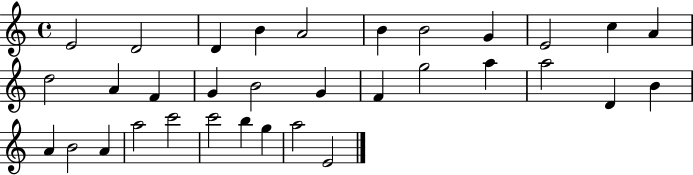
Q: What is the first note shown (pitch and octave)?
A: E4